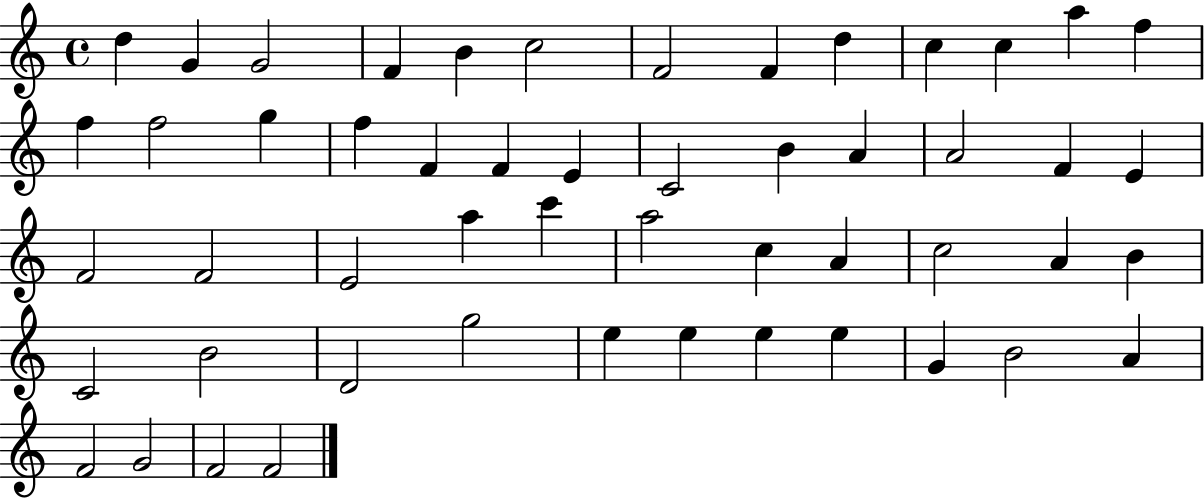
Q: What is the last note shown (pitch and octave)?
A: F4